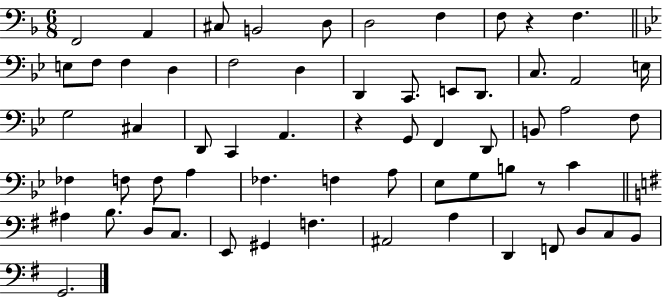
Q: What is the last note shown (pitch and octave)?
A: G2